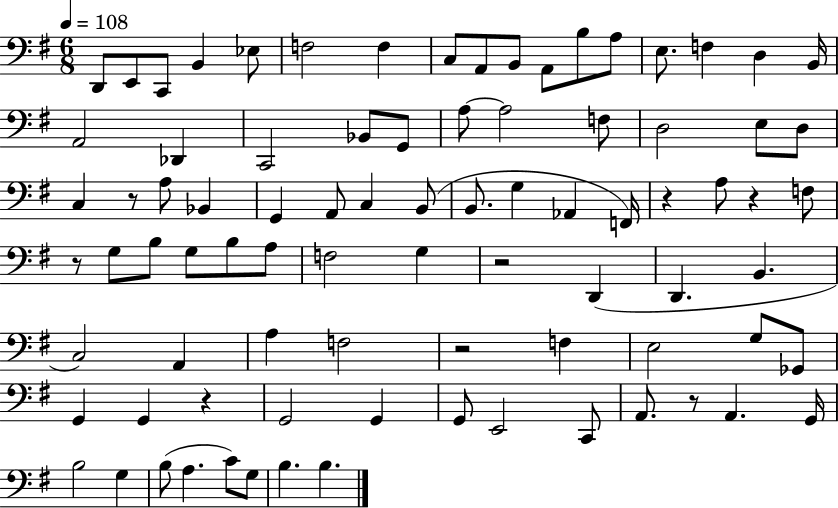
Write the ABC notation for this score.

X:1
T:
M:6/8
L:1/8
Q:1/4=108
K:G clef=bass
D,, E,, C,, B,,2 _E, | =F,4 =F,2 | C, A,, B,, A,, B, A, | E,3/2 =F,2 D,2 B,,/2 |
A,,4 _D,,2 | C,,4 _B,, G,, | A,- A,4 =F, | D,4 E, D, |
C,2 z A, _B,,2 | G,,2 A,, C,2 (B,, | B,,3/2 G,2 _A,,2 =F,,/2) | z2 A, z2 =F, |
z G, B, G, B, A, | =F,4 G,2 | z4 (D,,2 | D,,3 B,,3 |
C,4) A,,2 | A,2 =F,4 | z4 =F,2 | E,4 G, _G,, |
G,,2 G,,2 z2 | G,,4 G,,2 | G,, E,,4 C,, | A,,3/2 z A,,3 G,,/2 |
B,4 G,2 | (B, A,3 C) G, | B,3 B,3 |]